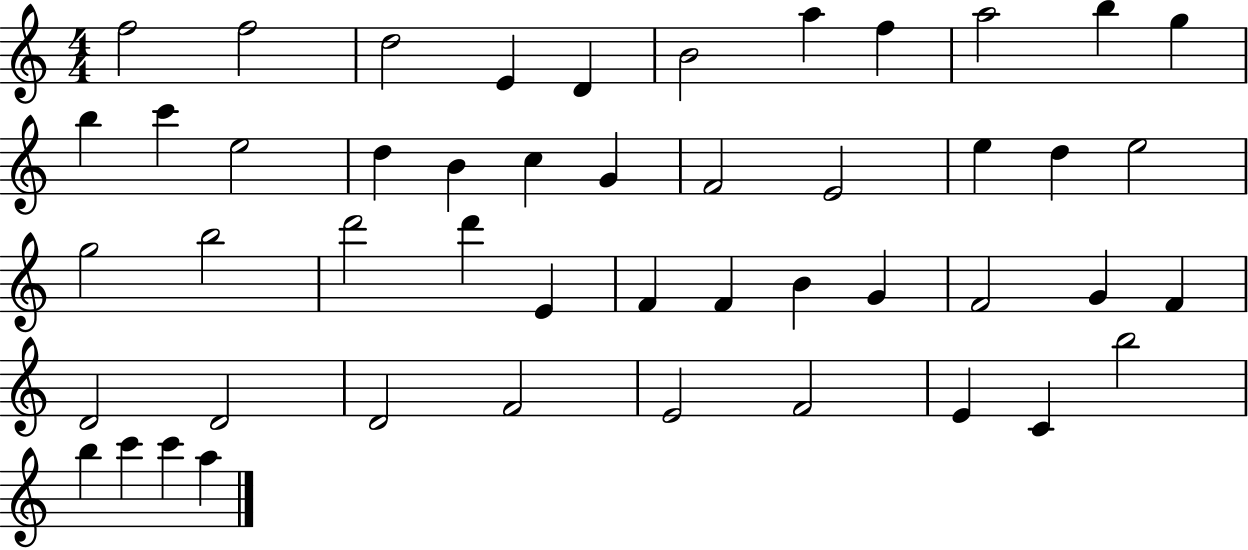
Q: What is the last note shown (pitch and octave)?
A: A5